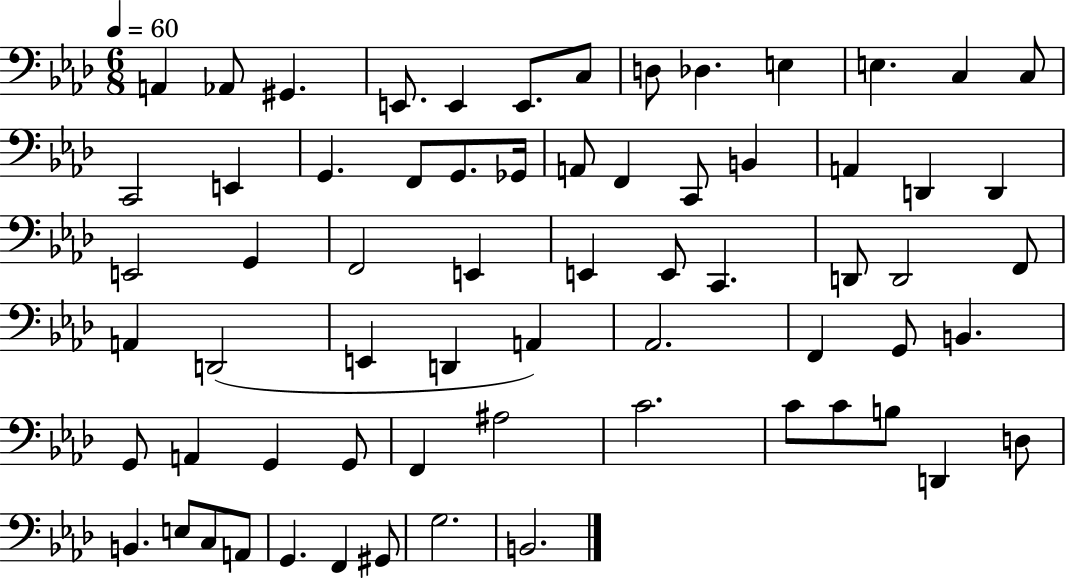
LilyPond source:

{
  \clef bass
  \numericTimeSignature
  \time 6/8
  \key aes \major
  \tempo 4 = 60
  a,4 aes,8 gis,4. | e,8. e,4 e,8. c8 | d8 des4. e4 | e4. c4 c8 | \break c,2 e,4 | g,4. f,8 g,8. ges,16 | a,8 f,4 c,8 b,4 | a,4 d,4 d,4 | \break e,2 g,4 | f,2 e,4 | e,4 e,8 c,4. | d,8 d,2 f,8 | \break a,4 d,2( | e,4 d,4 a,4) | aes,2. | f,4 g,8 b,4. | \break g,8 a,4 g,4 g,8 | f,4 ais2 | c'2. | c'8 c'8 b8 d,4 d8 | \break b,4. e8 c8 a,8 | g,4. f,4 gis,8 | g2. | b,2. | \break \bar "|."
}